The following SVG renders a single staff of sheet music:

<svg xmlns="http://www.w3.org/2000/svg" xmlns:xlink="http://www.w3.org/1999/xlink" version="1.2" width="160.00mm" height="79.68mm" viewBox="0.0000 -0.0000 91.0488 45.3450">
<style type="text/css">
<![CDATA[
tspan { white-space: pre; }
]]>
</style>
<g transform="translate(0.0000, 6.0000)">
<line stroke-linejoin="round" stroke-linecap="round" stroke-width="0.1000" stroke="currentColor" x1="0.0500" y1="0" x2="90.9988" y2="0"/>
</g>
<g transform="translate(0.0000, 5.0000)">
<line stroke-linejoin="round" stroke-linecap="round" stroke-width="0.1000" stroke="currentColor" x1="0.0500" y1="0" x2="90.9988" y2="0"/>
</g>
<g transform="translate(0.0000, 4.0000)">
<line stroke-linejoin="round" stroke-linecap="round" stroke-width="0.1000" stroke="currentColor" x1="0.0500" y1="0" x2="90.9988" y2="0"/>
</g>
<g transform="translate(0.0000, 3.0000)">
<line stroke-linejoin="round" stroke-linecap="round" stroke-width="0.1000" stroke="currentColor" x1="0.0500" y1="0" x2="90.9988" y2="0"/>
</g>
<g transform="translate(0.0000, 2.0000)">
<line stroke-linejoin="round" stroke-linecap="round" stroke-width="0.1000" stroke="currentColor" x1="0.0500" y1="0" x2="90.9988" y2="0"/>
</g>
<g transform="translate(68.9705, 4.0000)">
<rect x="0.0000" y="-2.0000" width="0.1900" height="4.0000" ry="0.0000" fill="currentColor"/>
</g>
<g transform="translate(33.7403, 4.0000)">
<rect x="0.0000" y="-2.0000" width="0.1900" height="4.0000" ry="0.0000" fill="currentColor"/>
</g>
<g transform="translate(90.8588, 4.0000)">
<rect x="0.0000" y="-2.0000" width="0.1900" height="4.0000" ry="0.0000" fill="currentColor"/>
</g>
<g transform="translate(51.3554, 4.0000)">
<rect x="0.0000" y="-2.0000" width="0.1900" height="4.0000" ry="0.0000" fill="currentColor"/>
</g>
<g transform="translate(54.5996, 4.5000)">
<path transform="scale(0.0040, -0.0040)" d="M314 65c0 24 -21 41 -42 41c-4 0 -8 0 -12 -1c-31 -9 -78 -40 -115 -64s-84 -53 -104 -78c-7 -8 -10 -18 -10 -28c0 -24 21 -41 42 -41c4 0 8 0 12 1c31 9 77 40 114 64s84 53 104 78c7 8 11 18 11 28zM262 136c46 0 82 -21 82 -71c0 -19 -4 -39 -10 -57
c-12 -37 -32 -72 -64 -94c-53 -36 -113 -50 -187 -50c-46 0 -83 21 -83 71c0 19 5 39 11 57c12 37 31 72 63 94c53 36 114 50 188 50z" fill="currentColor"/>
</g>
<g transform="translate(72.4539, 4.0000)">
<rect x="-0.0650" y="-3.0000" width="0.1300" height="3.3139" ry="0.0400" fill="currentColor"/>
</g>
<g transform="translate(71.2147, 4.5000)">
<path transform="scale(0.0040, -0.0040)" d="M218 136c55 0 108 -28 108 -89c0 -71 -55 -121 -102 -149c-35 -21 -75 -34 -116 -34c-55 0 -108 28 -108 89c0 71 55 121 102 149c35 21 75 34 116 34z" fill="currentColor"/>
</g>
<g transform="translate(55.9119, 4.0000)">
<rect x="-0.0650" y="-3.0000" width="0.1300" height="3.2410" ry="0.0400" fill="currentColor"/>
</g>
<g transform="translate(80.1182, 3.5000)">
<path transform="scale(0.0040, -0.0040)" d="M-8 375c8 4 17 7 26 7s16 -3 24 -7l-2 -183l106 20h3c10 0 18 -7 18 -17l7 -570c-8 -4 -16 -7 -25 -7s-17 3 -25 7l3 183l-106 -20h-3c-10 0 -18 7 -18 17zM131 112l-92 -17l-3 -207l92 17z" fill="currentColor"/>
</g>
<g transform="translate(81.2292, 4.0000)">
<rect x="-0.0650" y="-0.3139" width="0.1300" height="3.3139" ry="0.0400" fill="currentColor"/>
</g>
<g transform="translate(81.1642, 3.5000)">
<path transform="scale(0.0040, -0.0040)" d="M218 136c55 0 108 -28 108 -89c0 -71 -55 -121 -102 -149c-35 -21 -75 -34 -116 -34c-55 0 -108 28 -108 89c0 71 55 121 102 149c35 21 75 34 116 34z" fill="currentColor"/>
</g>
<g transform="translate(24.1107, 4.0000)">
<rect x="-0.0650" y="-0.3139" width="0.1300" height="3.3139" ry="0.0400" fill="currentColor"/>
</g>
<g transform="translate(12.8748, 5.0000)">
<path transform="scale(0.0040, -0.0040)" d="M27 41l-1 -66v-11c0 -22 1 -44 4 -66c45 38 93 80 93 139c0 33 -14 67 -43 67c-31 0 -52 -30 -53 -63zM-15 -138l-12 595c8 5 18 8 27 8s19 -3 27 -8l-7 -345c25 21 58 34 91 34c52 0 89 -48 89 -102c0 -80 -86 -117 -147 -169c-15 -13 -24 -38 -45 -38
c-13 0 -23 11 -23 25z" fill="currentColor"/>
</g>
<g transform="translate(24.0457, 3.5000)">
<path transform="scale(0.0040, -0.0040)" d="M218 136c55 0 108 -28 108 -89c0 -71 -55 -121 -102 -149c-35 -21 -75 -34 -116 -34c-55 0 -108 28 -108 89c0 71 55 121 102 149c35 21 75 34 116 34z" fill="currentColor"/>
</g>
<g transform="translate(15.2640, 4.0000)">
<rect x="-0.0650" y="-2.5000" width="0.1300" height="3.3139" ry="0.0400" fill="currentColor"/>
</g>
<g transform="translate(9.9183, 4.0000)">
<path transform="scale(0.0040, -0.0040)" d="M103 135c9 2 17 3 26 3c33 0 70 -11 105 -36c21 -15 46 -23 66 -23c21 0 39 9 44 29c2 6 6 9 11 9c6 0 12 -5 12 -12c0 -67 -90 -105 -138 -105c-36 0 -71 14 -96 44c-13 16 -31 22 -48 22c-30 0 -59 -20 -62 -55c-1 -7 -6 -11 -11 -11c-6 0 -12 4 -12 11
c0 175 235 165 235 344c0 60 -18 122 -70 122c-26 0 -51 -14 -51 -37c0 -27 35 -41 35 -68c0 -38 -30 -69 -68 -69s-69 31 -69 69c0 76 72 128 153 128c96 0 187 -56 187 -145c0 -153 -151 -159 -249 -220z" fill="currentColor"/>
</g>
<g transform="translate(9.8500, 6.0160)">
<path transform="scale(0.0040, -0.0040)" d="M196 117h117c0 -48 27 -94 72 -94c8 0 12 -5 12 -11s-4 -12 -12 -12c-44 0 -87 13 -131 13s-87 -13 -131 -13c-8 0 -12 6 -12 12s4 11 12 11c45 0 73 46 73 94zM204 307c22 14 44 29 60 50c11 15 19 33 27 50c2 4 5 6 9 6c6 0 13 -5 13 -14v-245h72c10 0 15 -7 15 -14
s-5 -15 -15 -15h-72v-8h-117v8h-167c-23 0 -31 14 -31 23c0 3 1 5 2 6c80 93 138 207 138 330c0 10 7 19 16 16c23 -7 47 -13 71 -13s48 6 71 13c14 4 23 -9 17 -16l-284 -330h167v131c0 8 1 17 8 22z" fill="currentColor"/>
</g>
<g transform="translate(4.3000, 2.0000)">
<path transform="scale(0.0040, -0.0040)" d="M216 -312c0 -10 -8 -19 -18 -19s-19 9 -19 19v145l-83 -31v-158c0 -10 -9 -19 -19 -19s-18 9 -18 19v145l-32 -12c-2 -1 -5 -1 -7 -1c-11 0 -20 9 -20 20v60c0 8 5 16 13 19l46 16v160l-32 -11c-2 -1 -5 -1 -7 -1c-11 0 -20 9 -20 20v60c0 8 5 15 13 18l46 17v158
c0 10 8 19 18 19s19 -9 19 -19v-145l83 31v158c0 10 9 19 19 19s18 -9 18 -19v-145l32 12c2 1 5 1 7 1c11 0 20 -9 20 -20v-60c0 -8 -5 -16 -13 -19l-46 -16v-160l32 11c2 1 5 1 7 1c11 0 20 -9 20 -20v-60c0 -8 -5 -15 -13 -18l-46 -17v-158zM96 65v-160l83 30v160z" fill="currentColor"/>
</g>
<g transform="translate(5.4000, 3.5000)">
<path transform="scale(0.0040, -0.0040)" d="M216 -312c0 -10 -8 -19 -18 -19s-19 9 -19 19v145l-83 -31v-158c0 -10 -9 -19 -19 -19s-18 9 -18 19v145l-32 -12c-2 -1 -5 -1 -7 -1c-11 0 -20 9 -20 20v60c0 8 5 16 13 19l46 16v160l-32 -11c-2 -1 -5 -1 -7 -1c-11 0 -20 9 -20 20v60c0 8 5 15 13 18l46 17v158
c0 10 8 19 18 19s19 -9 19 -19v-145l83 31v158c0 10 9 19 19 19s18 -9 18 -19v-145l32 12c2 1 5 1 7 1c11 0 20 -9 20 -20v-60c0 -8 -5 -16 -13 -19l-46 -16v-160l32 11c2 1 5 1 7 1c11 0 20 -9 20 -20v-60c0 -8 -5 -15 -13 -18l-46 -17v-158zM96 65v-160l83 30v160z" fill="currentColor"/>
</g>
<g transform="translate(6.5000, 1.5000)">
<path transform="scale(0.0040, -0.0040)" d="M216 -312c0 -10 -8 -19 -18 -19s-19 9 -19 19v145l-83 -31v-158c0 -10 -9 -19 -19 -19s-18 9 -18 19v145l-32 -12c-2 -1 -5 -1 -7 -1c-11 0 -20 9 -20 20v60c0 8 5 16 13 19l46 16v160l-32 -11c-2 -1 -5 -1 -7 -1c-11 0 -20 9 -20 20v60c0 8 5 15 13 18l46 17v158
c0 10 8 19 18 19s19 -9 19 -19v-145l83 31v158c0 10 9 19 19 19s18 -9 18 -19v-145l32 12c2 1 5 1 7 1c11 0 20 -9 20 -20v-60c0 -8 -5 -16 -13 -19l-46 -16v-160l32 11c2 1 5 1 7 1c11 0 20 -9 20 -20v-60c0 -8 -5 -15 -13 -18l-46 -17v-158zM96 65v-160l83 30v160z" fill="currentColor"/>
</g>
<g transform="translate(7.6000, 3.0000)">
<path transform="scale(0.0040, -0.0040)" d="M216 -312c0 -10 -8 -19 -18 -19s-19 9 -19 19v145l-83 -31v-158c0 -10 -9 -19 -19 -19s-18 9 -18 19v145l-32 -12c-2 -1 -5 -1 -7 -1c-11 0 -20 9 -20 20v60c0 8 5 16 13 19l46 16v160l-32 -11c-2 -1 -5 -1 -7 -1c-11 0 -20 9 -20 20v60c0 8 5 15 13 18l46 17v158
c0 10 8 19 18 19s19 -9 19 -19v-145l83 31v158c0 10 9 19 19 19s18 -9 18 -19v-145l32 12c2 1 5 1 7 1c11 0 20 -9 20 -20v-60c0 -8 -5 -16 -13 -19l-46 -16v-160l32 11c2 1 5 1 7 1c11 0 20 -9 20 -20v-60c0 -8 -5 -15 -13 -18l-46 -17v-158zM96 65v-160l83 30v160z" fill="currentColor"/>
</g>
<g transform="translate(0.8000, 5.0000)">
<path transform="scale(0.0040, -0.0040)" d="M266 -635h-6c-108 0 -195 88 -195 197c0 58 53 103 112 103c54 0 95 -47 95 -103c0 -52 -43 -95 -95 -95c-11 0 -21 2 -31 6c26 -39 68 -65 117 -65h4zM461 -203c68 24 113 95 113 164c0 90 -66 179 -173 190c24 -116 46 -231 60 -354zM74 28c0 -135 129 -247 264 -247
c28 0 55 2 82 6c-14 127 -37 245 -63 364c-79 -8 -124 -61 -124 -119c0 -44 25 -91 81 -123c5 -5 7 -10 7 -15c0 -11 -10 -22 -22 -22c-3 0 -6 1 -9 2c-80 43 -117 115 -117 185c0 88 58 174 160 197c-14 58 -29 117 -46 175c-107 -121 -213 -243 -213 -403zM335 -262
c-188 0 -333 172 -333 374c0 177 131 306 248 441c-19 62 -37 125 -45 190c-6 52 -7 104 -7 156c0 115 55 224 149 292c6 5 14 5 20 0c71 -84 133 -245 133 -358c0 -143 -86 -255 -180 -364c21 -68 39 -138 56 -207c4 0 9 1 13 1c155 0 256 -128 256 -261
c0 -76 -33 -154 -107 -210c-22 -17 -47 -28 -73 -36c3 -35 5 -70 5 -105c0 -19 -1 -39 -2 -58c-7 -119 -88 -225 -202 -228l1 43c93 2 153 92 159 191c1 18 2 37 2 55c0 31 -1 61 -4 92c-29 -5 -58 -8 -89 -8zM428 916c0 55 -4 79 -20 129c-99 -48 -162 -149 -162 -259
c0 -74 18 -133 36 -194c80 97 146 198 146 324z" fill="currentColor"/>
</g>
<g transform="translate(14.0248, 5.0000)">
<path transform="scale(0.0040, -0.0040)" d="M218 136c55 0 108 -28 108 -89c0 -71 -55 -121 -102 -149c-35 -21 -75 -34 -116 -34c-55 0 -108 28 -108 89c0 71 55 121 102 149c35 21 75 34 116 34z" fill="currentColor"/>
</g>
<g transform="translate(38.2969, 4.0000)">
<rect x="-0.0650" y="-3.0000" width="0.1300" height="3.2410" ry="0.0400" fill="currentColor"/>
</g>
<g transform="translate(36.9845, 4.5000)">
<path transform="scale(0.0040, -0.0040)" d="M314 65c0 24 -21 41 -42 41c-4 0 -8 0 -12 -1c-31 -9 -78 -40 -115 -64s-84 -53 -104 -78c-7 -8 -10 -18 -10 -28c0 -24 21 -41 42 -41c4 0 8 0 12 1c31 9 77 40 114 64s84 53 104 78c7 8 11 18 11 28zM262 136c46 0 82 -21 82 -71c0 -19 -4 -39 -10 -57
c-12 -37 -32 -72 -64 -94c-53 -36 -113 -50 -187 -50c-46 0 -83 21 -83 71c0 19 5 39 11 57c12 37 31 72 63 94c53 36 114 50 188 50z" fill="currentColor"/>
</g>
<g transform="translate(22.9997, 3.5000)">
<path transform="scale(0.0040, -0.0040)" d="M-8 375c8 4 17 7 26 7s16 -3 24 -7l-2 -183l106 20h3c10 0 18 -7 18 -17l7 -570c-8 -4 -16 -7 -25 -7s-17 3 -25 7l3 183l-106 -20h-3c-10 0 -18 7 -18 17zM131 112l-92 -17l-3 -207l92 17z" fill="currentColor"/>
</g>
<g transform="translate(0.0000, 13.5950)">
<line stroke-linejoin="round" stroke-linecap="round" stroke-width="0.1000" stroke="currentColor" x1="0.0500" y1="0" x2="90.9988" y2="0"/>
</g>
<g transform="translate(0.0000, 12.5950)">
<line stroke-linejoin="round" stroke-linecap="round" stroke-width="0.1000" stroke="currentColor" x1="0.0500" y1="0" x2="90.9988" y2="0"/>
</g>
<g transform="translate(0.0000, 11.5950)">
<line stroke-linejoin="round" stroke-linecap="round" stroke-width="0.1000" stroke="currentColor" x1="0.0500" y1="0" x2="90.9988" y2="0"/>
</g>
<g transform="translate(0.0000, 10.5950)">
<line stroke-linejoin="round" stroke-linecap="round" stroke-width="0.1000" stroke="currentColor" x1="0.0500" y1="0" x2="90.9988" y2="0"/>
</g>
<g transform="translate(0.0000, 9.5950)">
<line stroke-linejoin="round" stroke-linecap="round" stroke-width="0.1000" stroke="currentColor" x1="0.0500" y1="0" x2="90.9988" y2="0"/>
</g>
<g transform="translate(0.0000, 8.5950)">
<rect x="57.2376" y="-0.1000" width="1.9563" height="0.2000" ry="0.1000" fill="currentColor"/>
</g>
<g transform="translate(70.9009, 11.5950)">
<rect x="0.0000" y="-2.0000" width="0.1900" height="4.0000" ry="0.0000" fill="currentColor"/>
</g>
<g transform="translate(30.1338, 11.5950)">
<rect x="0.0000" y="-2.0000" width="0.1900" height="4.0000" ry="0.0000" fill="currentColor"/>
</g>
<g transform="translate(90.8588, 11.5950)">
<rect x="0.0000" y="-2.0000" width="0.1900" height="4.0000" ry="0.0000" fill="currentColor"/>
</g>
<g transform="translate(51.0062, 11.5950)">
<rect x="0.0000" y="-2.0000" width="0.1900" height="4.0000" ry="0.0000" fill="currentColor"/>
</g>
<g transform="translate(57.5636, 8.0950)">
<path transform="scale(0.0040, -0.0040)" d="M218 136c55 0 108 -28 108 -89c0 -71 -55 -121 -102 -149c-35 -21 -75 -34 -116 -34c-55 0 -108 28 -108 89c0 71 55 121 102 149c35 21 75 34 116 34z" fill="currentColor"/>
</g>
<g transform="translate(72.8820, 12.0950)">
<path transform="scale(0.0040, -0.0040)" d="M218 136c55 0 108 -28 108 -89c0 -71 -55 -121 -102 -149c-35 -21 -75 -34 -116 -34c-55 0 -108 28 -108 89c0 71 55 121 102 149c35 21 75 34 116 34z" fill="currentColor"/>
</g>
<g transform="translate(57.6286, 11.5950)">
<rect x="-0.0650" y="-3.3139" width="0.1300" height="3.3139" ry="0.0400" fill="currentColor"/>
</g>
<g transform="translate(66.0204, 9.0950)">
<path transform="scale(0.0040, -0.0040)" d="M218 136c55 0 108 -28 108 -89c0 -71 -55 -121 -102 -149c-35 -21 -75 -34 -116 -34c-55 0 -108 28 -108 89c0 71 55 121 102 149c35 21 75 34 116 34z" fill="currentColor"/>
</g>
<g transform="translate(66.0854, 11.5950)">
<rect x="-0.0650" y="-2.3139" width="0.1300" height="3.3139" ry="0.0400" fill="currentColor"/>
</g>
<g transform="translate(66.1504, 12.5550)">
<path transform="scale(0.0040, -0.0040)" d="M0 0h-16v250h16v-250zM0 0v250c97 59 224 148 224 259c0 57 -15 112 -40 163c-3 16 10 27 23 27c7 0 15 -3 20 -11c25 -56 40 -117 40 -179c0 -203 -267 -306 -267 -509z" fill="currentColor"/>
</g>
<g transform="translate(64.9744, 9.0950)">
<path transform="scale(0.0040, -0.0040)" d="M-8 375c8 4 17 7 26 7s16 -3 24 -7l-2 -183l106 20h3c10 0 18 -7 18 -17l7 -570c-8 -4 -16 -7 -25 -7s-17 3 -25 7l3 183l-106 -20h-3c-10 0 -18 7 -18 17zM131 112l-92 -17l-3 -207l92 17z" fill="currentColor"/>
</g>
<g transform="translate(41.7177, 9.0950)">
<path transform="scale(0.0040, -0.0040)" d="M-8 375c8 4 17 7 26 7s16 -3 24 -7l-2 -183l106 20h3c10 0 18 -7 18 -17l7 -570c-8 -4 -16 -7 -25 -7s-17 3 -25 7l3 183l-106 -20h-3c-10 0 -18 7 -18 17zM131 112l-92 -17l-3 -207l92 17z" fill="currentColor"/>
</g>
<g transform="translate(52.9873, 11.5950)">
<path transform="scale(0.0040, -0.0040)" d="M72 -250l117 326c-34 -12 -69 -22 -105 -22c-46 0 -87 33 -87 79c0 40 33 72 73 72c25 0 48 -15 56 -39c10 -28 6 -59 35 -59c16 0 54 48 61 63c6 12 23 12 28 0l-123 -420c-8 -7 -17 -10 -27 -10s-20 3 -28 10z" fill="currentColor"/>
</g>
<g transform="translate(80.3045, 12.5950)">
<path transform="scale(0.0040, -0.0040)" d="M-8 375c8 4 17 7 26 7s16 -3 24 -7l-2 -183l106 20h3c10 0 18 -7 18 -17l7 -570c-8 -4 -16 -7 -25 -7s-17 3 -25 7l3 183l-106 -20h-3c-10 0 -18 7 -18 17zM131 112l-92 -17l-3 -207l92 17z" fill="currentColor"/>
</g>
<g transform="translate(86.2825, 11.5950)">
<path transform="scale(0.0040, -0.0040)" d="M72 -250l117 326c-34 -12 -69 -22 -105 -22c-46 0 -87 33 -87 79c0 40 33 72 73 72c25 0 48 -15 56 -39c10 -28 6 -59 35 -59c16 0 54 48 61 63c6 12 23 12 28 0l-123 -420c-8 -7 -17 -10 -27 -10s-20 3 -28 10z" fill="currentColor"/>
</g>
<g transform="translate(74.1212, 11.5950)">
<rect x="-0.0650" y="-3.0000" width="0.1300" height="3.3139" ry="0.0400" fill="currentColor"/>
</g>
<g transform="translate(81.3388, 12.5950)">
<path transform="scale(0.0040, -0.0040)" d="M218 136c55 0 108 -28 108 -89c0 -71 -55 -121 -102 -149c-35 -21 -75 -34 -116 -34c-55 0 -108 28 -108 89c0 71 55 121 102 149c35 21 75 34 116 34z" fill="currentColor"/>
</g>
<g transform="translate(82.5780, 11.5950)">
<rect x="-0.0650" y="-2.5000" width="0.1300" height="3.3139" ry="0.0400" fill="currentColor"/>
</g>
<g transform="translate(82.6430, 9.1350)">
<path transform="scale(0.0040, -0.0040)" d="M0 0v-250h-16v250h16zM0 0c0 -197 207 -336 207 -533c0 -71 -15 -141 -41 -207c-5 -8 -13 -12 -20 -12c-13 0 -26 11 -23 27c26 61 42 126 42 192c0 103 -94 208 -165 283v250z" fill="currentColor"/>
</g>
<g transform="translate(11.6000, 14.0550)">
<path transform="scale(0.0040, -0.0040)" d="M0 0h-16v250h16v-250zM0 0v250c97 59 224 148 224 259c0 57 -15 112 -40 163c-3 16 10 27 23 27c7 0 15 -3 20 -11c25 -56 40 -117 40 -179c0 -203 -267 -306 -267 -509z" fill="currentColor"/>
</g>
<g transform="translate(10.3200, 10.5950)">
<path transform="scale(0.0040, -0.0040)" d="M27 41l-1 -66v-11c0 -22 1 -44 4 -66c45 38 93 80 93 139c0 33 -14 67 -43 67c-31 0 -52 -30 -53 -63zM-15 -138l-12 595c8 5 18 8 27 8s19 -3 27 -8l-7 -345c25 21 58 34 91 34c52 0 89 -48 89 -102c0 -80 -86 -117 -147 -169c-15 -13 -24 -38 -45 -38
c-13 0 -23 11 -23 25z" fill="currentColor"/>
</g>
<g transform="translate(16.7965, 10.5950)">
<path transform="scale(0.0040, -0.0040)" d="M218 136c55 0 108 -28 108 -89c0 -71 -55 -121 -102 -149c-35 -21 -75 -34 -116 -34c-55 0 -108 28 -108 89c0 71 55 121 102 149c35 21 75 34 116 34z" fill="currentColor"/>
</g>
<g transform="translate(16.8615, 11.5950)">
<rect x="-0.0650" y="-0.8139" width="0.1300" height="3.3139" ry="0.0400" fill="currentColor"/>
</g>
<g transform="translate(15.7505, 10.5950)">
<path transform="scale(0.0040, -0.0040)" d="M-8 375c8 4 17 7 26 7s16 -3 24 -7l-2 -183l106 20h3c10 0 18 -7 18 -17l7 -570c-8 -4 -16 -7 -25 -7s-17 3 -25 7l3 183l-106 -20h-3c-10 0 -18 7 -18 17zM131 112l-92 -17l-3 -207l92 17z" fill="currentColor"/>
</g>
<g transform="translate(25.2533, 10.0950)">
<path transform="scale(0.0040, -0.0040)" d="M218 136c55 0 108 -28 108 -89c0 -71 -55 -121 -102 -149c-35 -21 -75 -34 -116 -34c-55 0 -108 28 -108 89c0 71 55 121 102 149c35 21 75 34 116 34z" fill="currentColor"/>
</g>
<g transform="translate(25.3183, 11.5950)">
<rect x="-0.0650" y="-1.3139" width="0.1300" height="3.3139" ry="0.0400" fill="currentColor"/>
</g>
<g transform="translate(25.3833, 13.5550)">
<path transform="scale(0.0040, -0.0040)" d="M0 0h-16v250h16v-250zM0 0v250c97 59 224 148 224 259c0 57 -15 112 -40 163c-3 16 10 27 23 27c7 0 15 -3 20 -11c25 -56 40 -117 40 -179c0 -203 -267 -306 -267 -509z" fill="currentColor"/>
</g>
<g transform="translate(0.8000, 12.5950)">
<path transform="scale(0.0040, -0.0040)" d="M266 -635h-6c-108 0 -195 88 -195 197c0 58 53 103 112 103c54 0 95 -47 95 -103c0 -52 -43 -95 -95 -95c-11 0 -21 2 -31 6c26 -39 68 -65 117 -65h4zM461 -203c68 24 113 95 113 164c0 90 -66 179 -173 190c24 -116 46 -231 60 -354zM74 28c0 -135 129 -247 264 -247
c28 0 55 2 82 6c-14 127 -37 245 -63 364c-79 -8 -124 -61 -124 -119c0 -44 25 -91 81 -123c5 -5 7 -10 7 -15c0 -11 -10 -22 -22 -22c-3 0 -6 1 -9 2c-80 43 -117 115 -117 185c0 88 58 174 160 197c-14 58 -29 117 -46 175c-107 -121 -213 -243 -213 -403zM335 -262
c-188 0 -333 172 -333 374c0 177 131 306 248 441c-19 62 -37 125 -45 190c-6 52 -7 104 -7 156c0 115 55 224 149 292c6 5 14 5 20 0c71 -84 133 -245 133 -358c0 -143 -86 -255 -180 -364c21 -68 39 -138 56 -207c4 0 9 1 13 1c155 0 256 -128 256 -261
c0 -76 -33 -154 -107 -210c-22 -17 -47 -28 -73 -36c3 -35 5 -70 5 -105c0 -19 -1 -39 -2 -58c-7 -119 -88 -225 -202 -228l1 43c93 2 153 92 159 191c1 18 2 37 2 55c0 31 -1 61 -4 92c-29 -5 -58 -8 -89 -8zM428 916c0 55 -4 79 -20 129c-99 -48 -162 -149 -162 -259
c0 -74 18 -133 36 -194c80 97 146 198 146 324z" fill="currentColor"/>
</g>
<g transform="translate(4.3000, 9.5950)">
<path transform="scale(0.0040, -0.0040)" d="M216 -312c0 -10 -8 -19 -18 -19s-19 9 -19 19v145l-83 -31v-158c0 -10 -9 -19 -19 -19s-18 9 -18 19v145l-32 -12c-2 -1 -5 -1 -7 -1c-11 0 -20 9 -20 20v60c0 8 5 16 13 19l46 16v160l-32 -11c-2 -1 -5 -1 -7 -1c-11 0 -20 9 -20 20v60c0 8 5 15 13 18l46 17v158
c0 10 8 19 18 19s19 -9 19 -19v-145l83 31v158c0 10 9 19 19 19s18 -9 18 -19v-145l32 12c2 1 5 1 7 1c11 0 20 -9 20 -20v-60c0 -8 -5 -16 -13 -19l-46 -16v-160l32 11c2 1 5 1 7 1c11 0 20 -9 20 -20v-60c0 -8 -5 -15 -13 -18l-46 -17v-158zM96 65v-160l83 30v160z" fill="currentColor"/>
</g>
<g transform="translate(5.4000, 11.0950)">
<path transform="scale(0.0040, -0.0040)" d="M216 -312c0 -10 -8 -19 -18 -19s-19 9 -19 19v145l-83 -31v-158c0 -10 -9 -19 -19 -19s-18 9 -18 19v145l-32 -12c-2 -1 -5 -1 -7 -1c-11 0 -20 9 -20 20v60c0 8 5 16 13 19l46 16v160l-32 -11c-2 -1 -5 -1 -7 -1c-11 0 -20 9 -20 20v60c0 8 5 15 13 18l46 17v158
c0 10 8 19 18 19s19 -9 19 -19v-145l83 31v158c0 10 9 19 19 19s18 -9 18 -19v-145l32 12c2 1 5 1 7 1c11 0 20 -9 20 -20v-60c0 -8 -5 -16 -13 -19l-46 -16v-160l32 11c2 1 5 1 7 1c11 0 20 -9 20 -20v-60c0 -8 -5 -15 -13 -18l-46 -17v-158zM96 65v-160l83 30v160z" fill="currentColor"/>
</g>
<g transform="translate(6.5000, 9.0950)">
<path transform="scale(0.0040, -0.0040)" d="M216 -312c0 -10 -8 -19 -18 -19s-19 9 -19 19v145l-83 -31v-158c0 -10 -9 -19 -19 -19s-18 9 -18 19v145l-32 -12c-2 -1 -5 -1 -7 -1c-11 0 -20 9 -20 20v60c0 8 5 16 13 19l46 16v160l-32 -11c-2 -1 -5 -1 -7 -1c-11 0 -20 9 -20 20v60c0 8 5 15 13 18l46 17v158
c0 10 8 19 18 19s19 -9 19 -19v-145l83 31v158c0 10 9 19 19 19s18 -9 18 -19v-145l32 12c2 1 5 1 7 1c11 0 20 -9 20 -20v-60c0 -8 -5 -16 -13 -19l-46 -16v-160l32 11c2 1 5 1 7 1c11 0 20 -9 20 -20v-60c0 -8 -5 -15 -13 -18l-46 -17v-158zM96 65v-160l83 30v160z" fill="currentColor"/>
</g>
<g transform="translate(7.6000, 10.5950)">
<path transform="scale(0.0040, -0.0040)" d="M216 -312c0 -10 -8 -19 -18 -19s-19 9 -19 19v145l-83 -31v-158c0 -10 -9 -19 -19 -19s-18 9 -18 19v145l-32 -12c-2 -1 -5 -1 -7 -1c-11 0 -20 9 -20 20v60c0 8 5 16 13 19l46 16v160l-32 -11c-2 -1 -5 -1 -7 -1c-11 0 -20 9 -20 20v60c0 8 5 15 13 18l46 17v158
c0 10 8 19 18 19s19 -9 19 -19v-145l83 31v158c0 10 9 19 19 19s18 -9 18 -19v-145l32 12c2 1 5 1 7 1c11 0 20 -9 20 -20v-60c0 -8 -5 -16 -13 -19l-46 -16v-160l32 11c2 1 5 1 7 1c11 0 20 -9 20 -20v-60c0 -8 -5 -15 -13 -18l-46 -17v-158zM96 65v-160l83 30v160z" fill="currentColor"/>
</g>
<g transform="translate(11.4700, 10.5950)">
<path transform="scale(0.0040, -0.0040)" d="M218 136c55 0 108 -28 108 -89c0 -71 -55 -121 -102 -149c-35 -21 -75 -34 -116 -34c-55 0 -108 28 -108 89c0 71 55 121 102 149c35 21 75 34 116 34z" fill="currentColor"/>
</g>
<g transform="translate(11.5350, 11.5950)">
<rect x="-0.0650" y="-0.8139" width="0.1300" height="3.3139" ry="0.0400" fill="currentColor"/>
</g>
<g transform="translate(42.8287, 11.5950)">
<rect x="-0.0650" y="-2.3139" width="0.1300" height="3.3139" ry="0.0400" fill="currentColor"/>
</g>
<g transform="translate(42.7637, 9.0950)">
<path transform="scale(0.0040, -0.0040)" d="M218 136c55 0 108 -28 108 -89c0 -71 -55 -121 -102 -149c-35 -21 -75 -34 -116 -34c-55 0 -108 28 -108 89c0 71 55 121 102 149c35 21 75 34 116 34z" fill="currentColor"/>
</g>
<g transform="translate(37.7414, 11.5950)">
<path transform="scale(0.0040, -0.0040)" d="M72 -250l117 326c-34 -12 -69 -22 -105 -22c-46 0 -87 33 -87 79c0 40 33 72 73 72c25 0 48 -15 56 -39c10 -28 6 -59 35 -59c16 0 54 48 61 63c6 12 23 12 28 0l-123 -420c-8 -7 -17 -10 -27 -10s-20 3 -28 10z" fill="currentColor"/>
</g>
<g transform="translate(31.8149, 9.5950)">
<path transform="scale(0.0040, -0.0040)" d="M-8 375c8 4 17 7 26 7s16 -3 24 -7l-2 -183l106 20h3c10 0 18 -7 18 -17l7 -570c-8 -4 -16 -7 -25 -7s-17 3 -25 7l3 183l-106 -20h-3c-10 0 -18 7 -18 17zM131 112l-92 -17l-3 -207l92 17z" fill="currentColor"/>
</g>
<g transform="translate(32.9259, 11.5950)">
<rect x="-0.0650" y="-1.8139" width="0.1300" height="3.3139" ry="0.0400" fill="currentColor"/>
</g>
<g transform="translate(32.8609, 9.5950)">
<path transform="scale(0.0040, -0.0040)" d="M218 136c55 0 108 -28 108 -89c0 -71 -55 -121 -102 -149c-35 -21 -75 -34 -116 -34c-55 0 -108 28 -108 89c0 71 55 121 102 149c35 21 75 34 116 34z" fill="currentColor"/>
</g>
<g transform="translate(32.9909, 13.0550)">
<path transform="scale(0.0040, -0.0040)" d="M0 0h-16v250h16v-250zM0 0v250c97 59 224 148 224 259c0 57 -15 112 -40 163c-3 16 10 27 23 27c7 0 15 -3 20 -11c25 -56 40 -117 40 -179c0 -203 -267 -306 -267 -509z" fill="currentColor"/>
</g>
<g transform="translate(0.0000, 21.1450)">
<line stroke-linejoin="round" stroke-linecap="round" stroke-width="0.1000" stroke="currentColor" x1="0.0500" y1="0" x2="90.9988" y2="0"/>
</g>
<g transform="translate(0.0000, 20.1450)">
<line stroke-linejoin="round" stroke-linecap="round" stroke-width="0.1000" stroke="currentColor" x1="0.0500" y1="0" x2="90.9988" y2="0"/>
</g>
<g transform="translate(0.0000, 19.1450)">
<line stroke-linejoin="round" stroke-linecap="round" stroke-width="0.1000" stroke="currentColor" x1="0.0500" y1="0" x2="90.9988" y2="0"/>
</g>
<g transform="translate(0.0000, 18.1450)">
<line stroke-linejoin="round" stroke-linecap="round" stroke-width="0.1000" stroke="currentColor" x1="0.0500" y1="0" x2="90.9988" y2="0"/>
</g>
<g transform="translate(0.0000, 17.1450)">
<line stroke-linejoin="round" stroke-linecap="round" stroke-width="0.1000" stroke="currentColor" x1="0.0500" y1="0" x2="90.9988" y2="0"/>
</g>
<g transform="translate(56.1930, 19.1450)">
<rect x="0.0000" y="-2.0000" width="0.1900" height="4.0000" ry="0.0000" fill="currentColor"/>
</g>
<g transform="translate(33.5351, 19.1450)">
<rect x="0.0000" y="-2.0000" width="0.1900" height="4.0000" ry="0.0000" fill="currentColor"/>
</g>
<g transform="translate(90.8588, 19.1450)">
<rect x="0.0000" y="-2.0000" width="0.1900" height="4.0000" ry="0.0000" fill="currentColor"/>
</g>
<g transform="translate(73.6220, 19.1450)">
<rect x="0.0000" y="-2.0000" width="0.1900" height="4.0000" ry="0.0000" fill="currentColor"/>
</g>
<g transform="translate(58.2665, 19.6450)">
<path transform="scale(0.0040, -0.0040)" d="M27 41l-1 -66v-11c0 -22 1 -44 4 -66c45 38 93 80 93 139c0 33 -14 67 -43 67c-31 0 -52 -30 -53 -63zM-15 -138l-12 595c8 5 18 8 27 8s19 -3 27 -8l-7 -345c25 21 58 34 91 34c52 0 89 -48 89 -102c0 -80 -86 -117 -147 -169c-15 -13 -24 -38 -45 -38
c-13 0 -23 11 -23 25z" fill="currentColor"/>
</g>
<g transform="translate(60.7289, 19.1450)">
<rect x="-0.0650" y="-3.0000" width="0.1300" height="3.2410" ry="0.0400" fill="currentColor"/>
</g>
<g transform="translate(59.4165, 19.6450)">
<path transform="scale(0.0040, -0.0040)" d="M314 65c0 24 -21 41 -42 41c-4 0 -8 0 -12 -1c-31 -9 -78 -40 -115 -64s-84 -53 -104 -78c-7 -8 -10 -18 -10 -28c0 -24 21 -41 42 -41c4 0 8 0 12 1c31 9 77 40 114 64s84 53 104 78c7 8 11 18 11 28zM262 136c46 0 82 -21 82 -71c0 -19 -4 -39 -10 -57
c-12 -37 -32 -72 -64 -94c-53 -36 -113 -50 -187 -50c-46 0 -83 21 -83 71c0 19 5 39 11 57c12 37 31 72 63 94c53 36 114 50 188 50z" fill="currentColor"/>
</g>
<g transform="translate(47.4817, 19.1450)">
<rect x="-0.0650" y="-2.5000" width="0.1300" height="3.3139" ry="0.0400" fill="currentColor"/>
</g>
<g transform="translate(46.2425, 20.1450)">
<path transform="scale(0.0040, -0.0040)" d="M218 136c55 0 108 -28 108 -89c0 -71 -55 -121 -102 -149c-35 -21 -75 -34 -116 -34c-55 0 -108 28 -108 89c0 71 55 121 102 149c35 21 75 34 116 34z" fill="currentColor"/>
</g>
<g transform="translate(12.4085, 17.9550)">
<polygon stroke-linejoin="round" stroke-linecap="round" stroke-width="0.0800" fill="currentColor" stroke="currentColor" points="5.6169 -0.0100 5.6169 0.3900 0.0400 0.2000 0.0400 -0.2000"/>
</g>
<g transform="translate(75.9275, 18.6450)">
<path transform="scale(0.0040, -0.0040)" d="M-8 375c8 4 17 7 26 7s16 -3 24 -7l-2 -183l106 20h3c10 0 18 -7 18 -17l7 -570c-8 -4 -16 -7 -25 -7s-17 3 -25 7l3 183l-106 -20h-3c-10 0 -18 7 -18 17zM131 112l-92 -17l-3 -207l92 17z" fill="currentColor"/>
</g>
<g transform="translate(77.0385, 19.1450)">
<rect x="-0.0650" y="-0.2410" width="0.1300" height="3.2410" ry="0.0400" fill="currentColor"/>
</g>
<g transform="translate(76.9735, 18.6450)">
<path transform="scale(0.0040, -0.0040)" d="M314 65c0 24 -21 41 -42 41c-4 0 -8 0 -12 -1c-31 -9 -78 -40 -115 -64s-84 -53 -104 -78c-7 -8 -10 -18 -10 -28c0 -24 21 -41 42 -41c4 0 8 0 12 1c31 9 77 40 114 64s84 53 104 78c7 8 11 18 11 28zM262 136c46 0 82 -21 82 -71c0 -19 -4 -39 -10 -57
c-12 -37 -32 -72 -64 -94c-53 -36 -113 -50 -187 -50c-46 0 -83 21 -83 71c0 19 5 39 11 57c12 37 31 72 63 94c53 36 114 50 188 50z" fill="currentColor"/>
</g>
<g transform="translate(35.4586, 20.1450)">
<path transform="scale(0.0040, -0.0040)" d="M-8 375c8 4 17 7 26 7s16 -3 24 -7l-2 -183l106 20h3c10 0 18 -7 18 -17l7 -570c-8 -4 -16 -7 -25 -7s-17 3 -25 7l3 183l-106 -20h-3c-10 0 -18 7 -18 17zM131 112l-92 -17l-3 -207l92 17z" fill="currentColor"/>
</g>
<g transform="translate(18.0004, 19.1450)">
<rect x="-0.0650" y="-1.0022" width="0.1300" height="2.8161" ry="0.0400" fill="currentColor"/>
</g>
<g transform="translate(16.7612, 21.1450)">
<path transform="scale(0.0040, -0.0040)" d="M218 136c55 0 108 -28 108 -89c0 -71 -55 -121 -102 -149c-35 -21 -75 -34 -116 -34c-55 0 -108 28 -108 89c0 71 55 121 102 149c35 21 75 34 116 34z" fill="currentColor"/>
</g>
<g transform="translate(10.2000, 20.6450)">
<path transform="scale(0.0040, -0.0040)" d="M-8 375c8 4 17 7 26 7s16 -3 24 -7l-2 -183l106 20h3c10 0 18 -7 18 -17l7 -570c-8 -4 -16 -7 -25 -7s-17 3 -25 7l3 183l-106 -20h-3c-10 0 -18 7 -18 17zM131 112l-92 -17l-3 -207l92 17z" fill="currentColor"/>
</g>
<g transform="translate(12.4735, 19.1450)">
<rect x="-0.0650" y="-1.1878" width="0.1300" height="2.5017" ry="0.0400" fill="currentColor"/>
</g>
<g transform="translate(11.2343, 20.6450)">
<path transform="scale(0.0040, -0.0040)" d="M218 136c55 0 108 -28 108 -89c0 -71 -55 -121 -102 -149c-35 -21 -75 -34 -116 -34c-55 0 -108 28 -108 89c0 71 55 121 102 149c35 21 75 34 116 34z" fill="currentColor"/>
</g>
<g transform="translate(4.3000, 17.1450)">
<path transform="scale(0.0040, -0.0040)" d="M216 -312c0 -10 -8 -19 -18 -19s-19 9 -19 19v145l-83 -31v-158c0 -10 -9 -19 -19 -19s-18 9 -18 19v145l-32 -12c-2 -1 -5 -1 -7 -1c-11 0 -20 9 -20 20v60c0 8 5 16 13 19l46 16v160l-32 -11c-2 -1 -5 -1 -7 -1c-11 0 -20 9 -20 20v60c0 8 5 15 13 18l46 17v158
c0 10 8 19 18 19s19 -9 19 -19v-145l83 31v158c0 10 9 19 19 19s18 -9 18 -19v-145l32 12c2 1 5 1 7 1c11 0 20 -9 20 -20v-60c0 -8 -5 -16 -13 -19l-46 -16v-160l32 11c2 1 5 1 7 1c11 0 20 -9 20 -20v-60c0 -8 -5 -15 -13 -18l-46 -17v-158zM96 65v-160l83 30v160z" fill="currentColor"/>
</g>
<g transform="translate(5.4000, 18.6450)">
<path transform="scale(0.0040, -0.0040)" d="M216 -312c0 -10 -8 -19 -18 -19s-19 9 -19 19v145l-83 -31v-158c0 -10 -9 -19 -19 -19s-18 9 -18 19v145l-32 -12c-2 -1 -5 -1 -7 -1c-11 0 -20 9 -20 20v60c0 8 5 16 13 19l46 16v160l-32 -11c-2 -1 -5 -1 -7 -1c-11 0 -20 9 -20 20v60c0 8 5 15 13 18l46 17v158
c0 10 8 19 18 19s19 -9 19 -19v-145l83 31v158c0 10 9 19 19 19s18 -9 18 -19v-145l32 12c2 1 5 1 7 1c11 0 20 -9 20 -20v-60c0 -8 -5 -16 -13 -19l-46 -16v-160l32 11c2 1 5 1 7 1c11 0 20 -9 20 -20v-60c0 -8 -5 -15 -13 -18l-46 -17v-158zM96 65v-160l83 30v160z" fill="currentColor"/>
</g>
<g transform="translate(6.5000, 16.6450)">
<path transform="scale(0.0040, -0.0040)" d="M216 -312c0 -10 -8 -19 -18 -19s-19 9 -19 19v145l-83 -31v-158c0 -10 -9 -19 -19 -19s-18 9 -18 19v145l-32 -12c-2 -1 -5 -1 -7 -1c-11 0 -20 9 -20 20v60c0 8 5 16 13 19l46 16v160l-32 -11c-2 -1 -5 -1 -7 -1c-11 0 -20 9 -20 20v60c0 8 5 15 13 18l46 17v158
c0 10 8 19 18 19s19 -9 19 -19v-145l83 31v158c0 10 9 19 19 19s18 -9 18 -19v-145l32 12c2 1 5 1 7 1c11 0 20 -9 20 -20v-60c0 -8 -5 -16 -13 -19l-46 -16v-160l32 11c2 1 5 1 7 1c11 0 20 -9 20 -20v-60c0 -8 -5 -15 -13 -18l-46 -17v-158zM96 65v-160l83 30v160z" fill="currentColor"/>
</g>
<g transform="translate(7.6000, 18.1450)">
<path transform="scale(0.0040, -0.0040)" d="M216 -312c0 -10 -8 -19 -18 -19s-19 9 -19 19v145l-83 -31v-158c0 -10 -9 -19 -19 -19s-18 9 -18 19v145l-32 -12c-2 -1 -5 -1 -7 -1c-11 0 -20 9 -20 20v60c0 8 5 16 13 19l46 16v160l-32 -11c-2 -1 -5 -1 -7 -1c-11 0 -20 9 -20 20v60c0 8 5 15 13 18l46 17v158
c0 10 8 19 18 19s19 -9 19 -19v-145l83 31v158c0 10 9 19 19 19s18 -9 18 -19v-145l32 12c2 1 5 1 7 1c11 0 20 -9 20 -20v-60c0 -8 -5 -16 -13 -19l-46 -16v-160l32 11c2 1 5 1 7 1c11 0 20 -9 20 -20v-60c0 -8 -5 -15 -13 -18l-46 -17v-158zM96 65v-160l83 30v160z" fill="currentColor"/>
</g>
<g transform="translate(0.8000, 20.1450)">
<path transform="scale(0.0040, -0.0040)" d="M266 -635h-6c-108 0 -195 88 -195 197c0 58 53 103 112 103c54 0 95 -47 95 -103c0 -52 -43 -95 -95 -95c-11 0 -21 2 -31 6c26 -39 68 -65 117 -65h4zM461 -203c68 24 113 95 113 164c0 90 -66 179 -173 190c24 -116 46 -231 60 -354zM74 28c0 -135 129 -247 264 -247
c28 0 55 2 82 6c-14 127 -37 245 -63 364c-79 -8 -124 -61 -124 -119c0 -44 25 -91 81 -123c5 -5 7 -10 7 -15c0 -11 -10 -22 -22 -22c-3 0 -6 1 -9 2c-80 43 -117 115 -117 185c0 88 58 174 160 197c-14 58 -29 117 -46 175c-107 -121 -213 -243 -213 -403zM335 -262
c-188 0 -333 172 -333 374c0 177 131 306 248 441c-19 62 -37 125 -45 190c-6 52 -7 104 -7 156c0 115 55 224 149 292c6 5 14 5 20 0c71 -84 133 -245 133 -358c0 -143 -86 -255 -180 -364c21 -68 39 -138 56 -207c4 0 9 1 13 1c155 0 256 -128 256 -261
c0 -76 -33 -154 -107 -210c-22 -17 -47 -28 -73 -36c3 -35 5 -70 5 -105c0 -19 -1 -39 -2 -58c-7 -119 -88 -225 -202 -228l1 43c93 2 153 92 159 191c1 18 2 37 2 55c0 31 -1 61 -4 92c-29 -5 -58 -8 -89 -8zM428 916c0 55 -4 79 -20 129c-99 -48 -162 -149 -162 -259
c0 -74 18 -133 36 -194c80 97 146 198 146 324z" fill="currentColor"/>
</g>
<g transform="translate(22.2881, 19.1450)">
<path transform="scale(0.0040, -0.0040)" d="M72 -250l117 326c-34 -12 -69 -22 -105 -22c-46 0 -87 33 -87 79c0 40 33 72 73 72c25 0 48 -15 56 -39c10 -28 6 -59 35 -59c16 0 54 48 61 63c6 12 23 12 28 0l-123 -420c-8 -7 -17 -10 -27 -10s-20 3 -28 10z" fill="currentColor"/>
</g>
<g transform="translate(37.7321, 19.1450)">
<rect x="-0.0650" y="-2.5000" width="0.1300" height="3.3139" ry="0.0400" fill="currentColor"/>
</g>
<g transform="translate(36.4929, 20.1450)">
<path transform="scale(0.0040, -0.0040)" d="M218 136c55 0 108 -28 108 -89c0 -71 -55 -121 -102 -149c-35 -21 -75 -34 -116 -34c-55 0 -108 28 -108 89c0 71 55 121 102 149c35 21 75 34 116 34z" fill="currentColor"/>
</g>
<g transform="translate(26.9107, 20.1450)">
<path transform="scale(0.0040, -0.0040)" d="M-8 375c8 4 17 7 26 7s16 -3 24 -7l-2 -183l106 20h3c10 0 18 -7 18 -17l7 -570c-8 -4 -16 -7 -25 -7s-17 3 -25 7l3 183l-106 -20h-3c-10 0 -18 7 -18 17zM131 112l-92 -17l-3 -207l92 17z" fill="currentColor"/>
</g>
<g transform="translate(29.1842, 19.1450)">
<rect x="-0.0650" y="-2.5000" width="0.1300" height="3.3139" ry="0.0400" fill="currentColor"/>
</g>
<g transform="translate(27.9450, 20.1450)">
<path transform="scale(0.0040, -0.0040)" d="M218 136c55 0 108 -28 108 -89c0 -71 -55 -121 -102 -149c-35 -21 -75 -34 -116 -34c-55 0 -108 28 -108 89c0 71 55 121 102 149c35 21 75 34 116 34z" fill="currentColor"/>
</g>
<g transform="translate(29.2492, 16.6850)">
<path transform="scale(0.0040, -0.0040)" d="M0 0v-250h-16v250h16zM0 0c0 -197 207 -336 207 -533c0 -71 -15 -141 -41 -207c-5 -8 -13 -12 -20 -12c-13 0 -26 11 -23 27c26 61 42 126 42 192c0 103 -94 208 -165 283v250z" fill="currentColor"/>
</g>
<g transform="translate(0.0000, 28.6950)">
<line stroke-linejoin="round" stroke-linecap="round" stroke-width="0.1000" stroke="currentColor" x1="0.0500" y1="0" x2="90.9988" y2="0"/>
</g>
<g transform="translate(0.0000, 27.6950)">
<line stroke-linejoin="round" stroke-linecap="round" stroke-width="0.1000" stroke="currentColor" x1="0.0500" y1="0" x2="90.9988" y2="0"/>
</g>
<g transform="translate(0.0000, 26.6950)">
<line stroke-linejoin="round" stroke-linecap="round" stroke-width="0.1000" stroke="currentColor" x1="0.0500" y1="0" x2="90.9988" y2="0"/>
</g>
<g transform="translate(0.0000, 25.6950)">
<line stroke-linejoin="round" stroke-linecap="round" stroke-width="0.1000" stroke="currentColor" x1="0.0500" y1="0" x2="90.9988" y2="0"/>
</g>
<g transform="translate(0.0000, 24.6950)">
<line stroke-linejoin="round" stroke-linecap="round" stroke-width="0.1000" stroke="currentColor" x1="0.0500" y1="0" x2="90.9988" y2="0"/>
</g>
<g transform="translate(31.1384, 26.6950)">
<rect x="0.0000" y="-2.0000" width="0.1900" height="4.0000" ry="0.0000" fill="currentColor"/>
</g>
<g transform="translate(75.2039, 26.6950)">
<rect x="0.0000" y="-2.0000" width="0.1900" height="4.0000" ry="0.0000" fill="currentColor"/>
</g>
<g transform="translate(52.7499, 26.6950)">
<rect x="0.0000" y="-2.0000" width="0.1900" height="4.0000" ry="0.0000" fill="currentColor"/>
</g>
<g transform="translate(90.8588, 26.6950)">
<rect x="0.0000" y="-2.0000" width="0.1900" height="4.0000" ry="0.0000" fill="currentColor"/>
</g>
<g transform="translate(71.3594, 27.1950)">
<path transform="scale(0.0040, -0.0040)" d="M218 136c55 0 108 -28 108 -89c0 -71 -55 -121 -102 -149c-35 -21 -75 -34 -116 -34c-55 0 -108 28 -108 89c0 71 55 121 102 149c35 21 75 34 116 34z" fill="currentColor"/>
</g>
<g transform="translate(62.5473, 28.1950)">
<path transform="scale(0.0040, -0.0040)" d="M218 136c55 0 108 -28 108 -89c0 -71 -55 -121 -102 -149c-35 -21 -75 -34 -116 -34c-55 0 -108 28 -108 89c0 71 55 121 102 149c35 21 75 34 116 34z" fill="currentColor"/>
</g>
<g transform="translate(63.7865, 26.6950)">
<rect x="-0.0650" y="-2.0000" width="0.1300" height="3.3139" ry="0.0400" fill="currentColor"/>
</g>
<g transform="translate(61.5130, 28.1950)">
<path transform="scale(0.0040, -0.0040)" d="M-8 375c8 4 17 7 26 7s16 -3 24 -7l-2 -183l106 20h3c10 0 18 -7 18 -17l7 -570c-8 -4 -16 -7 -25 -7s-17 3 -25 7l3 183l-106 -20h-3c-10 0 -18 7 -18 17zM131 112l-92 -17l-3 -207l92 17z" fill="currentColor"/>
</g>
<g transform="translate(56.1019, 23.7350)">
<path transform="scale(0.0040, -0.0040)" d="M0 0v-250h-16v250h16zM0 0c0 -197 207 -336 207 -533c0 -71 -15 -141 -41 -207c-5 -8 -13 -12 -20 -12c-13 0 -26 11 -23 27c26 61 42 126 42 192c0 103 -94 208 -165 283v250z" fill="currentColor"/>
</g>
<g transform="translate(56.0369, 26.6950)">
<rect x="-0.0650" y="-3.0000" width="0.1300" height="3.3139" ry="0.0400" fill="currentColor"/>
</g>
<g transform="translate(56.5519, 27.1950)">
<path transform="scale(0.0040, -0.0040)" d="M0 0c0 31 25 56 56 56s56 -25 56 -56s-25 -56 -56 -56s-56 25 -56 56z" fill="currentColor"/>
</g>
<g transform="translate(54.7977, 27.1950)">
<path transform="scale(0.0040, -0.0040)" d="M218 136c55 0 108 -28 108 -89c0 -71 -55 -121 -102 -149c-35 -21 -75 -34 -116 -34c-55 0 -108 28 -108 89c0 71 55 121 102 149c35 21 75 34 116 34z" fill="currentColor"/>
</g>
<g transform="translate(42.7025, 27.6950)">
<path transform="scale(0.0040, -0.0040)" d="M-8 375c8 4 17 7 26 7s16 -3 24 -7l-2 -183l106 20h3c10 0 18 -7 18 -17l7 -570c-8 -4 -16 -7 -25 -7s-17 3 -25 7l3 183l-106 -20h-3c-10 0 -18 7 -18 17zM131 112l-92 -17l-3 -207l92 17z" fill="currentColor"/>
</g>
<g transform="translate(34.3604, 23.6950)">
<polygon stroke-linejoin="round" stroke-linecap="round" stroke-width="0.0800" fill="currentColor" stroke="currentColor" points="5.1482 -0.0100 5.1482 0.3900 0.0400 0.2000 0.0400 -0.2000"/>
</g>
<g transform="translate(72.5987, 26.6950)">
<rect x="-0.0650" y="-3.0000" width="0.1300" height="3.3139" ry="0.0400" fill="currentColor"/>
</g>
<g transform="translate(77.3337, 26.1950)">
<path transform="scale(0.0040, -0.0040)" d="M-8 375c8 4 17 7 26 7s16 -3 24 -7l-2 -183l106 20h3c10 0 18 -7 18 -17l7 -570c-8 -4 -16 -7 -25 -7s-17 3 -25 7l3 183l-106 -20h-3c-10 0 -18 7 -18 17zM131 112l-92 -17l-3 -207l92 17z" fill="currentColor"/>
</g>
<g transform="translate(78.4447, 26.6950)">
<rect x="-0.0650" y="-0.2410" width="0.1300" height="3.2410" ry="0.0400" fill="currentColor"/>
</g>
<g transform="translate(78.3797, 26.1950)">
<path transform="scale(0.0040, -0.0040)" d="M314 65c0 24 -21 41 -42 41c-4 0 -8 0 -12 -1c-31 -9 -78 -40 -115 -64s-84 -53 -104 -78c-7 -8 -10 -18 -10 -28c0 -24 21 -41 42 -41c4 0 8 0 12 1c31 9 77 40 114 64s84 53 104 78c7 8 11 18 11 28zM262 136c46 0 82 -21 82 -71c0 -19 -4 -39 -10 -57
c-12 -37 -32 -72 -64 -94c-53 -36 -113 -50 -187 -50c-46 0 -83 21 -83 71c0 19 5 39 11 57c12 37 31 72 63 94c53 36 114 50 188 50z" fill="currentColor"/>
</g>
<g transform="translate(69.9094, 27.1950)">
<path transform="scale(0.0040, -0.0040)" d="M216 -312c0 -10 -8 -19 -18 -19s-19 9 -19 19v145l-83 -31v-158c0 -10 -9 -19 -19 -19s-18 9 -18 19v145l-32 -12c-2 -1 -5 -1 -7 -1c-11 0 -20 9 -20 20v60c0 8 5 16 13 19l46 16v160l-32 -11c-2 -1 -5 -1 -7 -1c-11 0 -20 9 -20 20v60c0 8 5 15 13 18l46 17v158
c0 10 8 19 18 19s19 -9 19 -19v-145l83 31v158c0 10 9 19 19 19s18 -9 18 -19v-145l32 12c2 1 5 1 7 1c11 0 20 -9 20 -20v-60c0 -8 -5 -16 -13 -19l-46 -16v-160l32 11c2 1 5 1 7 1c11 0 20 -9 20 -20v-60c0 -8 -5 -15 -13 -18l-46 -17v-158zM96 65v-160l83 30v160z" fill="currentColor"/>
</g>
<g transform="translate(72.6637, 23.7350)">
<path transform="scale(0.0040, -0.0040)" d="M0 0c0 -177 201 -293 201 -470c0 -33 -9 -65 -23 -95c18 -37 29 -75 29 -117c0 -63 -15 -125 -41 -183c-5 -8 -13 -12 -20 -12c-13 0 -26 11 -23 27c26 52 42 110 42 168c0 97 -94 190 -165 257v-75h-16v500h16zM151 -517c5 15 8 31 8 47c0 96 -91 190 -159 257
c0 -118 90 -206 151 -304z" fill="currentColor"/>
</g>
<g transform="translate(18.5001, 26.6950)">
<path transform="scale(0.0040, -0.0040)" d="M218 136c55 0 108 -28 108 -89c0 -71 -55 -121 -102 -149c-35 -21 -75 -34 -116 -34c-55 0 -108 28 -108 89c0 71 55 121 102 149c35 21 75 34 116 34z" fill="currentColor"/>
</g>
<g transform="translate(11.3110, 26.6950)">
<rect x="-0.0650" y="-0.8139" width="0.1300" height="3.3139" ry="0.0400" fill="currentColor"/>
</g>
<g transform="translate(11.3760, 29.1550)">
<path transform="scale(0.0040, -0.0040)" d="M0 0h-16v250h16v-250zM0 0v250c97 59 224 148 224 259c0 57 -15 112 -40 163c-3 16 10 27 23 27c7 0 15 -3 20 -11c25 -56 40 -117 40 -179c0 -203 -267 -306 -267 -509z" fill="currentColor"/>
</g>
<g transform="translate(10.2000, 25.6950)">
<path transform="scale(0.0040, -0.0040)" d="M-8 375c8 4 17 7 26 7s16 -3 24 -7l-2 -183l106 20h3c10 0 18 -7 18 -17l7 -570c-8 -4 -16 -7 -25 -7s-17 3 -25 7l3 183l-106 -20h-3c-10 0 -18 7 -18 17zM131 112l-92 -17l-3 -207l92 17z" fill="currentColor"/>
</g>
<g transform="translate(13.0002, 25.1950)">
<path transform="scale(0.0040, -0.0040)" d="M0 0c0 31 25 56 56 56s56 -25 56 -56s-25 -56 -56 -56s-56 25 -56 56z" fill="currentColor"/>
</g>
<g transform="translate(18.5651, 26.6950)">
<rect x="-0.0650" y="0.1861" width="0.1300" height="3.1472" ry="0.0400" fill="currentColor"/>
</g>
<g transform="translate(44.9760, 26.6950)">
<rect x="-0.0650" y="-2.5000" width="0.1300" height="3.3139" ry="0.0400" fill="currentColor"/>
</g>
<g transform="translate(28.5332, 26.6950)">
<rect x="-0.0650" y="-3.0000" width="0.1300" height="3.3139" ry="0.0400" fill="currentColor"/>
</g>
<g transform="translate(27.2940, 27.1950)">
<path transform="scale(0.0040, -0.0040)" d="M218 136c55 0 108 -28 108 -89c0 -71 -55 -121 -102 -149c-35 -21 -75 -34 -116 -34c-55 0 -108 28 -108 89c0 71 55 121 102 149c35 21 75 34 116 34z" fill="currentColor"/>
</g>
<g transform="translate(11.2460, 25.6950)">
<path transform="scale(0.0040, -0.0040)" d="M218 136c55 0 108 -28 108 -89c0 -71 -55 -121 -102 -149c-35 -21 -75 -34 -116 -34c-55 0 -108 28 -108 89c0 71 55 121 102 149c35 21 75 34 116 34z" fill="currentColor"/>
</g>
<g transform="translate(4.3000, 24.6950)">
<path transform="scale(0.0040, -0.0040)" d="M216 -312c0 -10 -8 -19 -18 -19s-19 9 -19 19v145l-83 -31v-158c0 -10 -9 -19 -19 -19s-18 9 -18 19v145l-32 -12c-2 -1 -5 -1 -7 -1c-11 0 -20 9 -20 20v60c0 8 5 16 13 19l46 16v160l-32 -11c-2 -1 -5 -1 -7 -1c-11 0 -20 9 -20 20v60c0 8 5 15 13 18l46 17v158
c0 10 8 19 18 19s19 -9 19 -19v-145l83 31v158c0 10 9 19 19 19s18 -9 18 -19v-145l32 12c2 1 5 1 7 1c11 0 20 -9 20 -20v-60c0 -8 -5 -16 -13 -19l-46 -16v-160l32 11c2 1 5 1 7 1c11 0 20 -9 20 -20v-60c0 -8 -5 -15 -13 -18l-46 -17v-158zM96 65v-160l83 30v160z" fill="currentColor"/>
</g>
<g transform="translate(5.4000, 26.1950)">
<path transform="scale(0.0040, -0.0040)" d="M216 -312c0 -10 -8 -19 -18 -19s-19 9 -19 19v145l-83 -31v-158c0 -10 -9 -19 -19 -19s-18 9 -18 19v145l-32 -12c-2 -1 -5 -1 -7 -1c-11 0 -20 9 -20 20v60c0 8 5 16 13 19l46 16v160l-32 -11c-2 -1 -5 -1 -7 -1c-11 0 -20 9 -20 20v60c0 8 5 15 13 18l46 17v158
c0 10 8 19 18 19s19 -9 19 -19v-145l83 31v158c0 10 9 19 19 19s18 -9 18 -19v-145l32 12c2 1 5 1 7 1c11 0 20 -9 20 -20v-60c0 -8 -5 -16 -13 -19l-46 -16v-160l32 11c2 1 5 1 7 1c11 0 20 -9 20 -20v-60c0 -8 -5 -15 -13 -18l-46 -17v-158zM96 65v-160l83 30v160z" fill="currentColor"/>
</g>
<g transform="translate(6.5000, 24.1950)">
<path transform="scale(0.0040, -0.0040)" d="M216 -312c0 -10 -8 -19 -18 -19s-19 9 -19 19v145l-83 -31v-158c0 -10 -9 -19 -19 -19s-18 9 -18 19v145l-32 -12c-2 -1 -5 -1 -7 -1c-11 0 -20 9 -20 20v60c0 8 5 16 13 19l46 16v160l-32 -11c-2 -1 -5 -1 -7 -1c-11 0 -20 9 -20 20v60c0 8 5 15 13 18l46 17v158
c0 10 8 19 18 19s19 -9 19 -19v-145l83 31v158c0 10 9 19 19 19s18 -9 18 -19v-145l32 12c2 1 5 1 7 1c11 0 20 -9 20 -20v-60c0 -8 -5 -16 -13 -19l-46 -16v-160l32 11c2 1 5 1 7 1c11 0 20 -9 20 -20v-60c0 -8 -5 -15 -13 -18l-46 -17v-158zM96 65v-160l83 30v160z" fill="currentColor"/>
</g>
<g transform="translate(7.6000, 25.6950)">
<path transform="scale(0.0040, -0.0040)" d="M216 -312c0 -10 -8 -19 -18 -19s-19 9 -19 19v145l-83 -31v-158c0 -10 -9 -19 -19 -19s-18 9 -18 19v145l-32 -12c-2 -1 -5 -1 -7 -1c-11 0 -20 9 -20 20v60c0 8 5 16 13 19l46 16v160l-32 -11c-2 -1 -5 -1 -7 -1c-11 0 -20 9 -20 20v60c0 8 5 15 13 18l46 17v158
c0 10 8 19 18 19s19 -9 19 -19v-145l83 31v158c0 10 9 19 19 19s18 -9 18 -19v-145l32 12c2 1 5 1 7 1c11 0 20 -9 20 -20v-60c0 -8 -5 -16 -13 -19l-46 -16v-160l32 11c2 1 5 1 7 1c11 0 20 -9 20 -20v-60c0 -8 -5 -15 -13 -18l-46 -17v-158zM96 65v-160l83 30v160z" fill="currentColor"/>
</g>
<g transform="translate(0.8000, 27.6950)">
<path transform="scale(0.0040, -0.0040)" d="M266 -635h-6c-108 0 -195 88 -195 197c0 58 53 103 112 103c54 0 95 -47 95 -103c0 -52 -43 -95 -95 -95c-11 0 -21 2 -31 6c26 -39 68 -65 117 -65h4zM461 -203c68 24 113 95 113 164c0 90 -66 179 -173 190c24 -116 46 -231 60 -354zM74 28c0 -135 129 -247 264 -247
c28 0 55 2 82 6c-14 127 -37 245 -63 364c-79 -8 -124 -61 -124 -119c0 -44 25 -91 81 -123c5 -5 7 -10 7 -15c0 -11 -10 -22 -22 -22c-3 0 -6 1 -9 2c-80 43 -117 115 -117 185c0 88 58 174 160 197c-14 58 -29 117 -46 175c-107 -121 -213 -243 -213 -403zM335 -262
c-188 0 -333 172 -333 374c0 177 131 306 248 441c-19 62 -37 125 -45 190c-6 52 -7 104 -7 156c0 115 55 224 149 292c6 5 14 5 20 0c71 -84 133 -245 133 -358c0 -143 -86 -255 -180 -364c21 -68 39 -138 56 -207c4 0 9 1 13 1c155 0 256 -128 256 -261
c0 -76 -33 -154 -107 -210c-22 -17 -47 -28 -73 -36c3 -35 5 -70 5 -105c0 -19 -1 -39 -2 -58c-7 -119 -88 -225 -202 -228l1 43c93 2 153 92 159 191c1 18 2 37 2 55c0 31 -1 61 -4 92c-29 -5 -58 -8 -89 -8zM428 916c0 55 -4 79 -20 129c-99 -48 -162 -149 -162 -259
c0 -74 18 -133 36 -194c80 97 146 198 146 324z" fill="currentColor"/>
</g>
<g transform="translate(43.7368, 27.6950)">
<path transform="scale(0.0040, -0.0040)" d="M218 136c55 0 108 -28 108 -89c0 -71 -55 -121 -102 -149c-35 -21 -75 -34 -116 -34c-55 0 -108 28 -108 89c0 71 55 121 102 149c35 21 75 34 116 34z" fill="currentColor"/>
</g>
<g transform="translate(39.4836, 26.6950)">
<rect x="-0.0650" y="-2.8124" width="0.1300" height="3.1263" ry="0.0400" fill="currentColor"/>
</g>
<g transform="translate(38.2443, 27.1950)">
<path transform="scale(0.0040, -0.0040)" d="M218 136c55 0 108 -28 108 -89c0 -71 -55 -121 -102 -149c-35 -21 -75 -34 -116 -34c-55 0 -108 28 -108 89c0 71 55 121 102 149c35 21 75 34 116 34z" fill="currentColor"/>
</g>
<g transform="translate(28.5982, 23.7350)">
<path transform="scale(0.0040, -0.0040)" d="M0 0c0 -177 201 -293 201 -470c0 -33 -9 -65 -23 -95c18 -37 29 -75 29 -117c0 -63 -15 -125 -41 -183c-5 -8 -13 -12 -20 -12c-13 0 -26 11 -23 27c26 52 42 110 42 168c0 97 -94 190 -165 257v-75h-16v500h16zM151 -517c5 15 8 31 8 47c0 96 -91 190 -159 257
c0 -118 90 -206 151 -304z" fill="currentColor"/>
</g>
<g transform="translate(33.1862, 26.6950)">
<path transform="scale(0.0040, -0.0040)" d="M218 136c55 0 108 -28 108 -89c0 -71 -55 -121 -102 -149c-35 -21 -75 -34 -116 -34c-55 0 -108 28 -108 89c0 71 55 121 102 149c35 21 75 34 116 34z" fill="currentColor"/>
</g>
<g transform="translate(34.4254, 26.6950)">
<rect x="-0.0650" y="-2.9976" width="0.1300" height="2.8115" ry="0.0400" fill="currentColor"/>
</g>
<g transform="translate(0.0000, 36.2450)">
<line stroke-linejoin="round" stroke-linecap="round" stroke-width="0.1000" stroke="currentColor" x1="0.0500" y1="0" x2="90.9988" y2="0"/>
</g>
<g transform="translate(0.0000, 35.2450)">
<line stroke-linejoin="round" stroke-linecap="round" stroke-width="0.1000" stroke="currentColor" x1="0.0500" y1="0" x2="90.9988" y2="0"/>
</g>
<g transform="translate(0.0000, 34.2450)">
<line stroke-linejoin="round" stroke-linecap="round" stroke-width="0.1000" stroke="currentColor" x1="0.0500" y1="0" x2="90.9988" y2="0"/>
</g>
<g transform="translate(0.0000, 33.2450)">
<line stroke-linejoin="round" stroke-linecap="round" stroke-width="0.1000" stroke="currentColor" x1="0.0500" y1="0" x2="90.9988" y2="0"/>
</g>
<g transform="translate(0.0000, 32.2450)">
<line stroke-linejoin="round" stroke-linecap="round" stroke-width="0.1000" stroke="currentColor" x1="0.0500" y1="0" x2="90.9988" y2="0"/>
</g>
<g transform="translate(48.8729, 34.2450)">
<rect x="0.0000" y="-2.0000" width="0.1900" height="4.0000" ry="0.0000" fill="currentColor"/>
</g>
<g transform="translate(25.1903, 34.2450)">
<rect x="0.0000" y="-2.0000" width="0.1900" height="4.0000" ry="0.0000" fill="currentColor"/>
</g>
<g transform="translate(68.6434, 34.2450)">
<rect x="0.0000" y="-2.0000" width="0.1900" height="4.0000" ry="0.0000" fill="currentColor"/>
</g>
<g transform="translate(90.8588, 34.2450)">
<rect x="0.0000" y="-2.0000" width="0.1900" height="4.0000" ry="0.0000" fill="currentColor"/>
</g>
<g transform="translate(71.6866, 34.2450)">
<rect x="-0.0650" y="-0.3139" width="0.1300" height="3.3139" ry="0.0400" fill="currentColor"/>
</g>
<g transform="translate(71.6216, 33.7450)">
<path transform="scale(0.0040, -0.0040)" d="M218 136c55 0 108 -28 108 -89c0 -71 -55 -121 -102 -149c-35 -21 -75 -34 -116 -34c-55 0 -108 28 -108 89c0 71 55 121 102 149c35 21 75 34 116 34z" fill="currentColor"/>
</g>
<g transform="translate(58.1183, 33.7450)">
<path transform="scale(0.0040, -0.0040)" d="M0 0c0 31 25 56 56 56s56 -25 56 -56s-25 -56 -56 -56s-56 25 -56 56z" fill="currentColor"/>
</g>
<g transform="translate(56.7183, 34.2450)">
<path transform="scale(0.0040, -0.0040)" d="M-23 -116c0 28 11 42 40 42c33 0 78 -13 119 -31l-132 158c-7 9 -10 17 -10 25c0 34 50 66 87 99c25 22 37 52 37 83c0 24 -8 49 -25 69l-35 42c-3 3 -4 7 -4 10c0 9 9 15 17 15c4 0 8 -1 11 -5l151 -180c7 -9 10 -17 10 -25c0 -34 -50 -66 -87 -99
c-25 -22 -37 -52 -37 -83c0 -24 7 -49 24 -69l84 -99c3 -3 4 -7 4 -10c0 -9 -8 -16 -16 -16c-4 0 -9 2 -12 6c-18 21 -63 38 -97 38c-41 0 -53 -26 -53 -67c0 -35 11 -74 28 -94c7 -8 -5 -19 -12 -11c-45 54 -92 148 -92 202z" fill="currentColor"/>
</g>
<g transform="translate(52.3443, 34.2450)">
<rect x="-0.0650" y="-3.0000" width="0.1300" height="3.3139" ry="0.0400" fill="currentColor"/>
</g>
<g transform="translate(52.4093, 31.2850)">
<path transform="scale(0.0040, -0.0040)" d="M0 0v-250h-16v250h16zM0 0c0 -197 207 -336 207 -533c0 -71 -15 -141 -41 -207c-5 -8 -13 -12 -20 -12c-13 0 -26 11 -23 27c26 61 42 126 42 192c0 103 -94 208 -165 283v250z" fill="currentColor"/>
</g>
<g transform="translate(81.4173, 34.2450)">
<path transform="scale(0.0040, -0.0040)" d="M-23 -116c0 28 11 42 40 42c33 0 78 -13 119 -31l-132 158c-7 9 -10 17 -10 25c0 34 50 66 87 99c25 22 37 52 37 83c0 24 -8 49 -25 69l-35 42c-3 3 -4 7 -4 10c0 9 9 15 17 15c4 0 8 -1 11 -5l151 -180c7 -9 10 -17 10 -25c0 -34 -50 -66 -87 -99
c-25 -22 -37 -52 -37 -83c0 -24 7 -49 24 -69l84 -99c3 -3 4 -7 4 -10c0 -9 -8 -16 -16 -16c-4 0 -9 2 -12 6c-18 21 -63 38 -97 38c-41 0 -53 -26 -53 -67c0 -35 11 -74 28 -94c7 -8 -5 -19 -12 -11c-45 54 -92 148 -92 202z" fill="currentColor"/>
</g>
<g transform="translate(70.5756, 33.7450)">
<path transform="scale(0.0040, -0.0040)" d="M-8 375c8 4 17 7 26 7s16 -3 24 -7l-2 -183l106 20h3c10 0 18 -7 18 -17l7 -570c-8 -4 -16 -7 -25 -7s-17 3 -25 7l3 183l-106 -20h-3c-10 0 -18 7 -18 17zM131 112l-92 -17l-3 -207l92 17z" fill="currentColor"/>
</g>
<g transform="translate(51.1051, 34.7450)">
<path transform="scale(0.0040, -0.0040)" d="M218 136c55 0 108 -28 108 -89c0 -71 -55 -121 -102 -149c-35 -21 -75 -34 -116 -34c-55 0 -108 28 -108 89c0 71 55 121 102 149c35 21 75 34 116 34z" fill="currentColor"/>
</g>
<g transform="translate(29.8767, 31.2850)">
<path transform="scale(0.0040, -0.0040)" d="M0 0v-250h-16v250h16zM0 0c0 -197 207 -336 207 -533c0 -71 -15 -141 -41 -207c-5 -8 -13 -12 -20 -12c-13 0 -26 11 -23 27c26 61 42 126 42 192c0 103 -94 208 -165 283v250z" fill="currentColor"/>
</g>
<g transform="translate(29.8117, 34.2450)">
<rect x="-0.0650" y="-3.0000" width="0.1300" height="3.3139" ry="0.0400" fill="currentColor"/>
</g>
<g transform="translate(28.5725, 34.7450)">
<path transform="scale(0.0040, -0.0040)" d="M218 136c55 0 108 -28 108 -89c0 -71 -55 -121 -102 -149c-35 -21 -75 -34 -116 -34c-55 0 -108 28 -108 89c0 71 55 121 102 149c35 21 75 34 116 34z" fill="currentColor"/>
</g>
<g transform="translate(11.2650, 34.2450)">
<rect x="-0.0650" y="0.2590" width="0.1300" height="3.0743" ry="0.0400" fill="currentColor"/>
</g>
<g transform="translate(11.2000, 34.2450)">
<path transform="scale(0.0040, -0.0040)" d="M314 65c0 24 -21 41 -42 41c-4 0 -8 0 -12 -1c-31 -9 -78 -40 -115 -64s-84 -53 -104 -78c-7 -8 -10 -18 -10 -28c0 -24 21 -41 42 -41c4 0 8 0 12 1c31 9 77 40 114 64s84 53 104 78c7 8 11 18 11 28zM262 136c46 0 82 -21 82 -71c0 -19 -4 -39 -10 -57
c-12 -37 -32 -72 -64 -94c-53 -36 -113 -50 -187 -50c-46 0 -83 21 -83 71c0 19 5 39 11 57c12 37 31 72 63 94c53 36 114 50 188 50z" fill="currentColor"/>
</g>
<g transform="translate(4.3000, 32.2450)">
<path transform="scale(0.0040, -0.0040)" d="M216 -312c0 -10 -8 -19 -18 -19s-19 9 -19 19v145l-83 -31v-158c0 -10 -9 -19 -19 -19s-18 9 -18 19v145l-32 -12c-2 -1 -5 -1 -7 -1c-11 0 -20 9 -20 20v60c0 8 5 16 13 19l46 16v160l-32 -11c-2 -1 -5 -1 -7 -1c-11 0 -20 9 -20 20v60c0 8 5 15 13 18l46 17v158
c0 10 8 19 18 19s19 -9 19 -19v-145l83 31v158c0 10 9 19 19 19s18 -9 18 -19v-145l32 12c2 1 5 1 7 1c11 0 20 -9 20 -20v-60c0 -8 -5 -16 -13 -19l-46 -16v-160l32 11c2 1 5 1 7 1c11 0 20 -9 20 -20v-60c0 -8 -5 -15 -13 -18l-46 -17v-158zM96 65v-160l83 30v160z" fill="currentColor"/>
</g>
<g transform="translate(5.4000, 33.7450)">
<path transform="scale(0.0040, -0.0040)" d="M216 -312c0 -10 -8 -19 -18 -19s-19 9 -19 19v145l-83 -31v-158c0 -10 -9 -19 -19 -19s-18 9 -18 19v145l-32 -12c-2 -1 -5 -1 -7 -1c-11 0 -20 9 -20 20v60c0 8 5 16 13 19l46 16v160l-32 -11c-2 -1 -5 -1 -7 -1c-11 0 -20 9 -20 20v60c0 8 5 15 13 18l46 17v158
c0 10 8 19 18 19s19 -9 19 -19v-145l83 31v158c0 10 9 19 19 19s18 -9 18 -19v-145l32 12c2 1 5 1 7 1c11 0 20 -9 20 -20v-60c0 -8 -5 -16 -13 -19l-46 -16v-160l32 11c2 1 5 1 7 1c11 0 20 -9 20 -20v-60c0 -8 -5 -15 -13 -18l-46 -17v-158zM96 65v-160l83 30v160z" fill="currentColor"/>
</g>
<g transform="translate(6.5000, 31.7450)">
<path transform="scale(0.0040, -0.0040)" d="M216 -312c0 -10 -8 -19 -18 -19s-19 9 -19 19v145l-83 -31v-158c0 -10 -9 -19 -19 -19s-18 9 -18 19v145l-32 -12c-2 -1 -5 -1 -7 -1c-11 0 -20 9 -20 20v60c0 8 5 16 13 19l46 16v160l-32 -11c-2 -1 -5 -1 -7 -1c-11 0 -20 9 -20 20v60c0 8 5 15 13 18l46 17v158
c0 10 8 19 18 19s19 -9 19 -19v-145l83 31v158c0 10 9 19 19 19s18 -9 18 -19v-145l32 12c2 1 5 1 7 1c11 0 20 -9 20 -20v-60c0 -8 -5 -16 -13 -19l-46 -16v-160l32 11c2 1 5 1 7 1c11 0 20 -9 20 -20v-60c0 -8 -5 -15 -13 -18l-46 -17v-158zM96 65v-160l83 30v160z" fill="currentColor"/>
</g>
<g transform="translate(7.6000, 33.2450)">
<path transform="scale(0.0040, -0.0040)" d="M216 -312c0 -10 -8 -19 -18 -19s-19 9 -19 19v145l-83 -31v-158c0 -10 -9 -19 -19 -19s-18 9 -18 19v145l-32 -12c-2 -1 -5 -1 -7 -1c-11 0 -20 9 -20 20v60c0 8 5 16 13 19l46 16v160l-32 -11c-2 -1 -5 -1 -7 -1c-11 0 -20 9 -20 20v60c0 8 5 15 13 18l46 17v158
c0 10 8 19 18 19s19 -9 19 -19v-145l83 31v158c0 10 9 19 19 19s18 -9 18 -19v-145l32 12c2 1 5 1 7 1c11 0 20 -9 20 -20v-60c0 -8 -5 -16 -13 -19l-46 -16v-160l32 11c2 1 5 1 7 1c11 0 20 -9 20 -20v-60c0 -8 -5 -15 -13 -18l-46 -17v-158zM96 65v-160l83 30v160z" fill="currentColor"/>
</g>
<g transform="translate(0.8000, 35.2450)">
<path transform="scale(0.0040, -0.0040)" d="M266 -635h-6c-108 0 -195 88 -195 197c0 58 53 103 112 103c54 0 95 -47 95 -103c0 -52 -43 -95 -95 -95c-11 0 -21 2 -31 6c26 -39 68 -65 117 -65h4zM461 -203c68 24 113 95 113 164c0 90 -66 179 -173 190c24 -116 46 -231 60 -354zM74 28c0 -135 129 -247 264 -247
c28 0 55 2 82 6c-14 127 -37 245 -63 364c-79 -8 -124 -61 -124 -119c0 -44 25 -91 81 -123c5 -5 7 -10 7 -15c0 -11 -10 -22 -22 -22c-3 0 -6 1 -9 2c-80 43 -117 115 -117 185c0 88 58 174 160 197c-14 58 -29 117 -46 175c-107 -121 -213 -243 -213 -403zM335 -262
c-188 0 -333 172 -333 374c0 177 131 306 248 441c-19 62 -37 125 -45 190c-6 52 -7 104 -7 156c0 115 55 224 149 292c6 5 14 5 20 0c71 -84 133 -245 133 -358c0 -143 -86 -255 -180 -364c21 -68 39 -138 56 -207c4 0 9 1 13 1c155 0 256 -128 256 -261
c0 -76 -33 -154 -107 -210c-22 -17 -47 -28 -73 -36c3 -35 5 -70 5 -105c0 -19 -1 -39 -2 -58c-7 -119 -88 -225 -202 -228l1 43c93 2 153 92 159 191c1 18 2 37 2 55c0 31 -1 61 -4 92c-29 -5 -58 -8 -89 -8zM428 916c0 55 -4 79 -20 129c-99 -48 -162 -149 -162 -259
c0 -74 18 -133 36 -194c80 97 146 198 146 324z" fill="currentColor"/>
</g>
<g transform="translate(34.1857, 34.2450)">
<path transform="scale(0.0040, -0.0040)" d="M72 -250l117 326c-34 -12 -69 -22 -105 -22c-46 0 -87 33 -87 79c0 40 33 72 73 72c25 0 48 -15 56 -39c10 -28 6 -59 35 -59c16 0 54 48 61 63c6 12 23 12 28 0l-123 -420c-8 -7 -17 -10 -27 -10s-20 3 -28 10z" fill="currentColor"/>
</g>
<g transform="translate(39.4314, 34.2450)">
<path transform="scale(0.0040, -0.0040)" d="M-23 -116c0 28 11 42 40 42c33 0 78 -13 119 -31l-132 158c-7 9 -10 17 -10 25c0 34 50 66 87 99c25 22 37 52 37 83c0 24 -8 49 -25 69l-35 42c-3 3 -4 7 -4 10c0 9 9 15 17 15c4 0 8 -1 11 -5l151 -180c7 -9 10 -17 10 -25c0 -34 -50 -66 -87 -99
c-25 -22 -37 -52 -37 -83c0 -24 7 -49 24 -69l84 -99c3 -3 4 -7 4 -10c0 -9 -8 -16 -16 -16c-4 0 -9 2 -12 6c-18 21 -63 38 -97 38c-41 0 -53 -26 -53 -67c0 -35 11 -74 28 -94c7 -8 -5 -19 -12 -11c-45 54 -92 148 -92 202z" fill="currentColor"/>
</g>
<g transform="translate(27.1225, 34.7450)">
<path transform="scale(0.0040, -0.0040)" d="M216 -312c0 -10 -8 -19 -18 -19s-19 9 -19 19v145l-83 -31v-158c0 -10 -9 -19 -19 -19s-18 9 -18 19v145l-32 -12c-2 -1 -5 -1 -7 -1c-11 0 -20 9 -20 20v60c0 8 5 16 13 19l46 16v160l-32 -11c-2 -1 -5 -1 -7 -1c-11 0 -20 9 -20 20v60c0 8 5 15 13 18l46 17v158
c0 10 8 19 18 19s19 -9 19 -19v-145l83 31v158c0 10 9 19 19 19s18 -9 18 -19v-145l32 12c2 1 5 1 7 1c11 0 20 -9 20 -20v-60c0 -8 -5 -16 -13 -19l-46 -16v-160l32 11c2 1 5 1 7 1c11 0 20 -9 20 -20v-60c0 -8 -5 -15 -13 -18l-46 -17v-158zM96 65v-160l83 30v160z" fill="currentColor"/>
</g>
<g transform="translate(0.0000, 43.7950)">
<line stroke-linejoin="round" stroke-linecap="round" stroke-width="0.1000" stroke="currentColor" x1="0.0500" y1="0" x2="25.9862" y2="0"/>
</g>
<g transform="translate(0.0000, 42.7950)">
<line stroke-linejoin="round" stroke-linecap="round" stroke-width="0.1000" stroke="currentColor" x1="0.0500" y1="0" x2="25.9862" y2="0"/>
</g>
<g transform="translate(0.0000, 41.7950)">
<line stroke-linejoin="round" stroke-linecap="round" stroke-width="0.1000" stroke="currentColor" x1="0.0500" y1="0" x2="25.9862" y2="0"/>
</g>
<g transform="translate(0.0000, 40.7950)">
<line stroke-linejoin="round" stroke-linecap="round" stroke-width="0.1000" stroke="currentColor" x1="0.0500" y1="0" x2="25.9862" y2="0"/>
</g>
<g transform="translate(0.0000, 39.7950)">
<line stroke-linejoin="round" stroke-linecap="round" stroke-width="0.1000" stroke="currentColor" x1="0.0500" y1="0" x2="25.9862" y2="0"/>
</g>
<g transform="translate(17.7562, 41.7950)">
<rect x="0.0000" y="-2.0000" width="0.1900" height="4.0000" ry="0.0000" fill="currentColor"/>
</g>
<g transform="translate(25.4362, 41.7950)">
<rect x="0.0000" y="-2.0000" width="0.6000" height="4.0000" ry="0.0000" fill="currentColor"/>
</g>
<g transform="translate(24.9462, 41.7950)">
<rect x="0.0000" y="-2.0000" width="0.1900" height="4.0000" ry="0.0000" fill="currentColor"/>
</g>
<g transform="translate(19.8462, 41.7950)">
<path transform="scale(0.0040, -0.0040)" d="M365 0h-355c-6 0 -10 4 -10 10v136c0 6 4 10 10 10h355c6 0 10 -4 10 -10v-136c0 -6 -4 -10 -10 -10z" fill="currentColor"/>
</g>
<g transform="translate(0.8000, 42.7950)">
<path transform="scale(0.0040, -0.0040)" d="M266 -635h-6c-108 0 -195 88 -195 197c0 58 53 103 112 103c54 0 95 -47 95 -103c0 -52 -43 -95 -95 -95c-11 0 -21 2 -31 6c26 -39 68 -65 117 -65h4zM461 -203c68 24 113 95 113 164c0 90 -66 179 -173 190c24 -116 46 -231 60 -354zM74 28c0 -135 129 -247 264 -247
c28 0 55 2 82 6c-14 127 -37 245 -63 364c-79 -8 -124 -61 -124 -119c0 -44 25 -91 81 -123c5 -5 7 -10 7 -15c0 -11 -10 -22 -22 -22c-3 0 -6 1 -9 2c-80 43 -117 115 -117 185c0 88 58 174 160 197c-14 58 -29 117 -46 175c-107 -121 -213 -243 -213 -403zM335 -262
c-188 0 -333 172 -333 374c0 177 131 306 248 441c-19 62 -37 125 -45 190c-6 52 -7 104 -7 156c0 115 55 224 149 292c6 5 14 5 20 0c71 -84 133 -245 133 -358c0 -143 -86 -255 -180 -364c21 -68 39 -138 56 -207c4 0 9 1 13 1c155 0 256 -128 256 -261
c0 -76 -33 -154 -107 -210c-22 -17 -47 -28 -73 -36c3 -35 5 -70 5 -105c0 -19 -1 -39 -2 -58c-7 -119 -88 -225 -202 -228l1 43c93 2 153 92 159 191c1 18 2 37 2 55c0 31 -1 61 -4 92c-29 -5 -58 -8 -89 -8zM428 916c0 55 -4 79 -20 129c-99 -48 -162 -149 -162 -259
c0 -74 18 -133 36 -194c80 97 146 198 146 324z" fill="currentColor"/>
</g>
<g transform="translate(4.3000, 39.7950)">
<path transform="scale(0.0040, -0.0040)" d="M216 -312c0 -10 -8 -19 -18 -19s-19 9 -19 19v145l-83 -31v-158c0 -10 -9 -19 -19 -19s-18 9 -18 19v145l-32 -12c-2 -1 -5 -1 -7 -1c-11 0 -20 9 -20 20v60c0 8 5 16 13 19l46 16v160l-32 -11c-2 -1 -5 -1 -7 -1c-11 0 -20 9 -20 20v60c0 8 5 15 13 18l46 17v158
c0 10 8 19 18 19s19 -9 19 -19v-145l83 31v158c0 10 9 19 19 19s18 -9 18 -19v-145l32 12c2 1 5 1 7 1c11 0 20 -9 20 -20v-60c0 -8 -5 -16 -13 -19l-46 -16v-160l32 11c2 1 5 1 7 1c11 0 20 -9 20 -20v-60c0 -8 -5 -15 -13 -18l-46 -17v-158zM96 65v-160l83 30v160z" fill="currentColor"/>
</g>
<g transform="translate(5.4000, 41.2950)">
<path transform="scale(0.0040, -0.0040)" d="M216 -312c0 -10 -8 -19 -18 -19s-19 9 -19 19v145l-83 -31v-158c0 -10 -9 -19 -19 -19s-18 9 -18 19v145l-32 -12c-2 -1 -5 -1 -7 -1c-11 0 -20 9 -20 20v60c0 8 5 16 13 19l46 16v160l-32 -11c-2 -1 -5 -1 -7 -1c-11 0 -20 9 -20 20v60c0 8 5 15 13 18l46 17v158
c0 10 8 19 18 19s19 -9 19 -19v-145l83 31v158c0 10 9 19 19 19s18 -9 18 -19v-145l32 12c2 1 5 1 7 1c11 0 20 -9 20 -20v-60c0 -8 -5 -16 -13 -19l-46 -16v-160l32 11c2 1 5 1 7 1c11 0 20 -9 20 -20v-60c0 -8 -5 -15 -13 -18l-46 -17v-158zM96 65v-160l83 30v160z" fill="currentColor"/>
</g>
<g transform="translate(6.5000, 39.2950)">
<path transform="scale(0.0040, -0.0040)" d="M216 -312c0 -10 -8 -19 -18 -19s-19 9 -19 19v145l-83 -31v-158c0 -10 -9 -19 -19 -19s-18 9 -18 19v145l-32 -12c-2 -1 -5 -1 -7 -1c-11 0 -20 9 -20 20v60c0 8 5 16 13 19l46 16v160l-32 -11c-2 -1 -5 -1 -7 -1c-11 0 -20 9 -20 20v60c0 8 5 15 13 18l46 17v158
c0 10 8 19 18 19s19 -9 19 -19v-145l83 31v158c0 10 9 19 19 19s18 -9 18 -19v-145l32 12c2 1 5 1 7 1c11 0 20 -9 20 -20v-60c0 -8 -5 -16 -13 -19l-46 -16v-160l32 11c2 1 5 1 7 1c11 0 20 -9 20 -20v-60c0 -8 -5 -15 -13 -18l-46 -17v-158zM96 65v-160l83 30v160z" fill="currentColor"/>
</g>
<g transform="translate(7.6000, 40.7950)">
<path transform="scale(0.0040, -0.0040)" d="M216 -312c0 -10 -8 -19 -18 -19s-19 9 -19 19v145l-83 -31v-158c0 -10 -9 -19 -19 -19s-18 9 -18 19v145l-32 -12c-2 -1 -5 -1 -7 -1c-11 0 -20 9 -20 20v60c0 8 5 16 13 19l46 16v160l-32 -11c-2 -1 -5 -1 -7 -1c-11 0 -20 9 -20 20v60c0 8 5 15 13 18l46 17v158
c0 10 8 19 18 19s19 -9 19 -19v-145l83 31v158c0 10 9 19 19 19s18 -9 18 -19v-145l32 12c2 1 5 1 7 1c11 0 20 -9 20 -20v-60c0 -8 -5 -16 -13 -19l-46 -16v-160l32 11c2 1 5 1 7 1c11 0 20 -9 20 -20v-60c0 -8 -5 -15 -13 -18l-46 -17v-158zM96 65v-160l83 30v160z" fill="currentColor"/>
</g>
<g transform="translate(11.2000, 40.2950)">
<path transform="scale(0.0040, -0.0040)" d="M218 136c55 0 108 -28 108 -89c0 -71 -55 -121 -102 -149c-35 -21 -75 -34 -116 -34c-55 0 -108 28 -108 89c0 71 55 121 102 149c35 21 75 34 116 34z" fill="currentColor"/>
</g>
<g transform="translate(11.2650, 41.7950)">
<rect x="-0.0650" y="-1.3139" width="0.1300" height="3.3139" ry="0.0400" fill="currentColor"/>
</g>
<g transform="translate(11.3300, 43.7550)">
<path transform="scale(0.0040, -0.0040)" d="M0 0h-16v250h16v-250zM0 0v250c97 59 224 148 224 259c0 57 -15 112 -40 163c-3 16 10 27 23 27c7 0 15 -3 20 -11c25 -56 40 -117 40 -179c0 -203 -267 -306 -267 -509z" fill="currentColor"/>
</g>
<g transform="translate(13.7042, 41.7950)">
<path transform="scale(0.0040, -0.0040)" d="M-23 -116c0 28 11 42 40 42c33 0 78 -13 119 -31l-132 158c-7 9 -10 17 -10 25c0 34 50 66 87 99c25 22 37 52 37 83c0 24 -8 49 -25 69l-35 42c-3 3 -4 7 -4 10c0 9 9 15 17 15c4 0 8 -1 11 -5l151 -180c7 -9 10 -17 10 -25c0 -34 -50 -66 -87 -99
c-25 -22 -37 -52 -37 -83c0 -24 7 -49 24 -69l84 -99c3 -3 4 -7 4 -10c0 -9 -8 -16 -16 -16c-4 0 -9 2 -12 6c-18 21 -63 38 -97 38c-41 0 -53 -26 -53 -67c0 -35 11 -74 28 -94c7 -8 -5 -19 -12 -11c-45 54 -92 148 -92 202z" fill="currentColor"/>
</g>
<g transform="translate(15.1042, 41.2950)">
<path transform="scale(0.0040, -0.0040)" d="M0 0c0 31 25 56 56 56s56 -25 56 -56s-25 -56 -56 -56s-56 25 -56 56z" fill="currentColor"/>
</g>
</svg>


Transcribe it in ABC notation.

X:1
T:
M:2/4
L:1/8
K:E
_G2 =c2 | A4 | A4 | A2 =c2 |
_d =d2 e | =f z =g2 | z b2 =g | A2 =G z |
=F E z =G | =G2 =G2 | _A4 | =c4 |
=d3/2 B2 A/2 | B A =G2 | A3/2 =F2 ^A/2 | =c4 |
B4 | ^A z z2 | A z3 | =c2 z2 |
e z3 | z4 |]